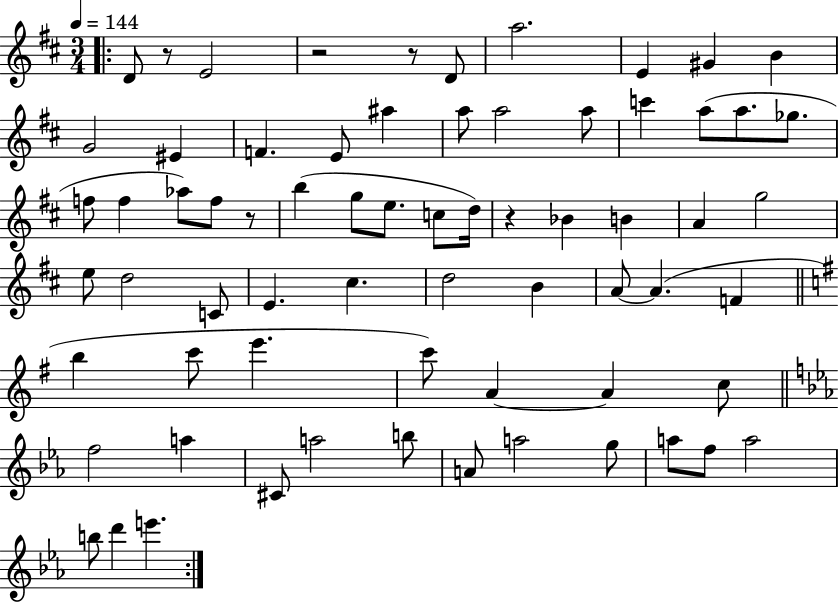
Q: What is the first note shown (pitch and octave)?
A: D4